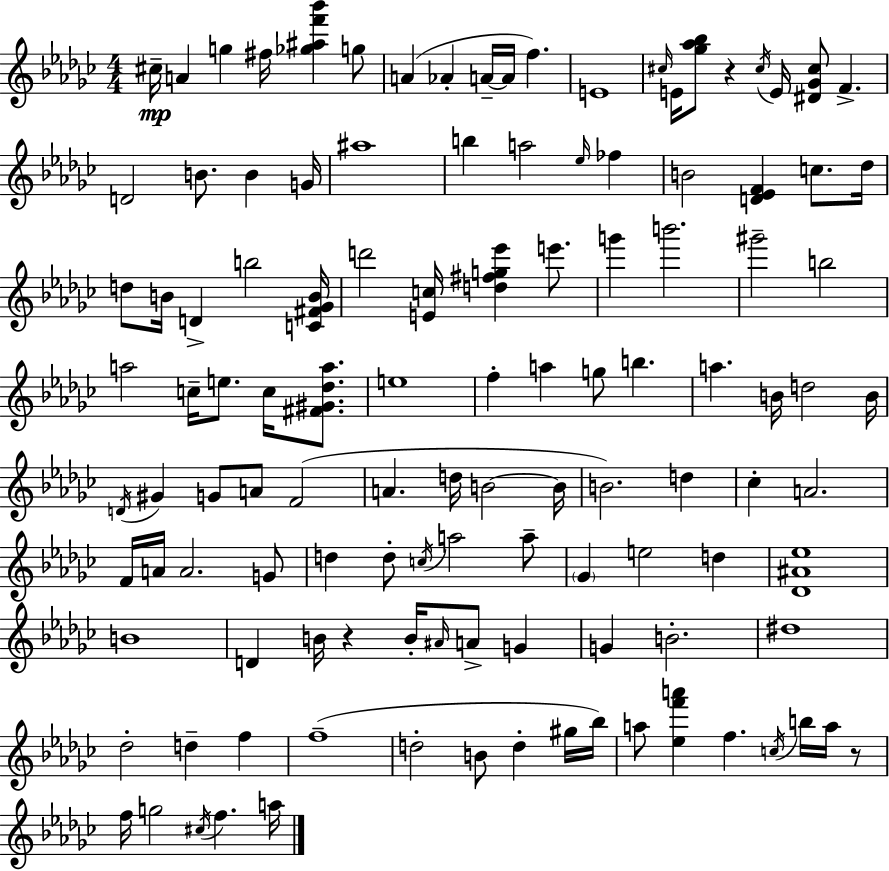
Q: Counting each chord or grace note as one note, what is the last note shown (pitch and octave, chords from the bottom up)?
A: A5